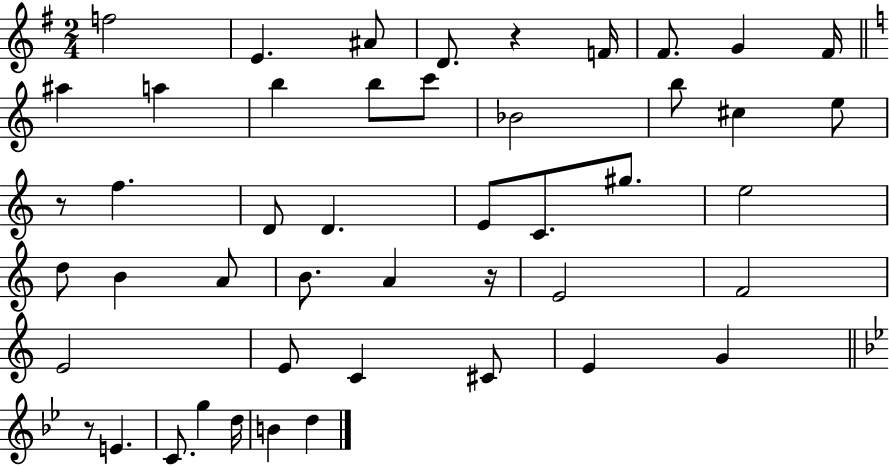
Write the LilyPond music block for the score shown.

{
  \clef treble
  \numericTimeSignature
  \time 2/4
  \key g \major
  f''2 | e'4. ais'8 | d'8. r4 f'16 | fis'8. g'4 fis'16 | \break \bar "||" \break \key a \minor ais''4 a''4 | b''4 b''8 c'''8 | bes'2 | b''8 cis''4 e''8 | \break r8 f''4. | d'8 d'4. | e'8 c'8. gis''8. | e''2 | \break d''8 b'4 a'8 | b'8. a'4 r16 | e'2 | f'2 | \break e'2 | e'8 c'4 cis'8 | e'4 g'4 | \bar "||" \break \key bes \major r8 e'4. | c'8. g''4 d''16 | b'4 d''4 | \bar "|."
}